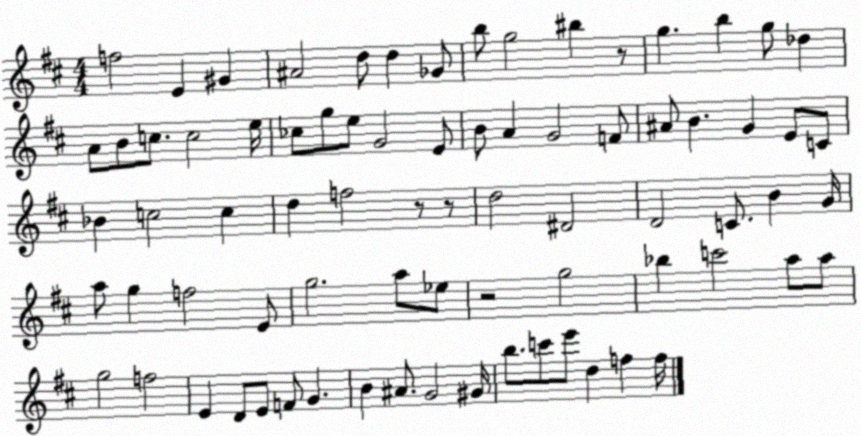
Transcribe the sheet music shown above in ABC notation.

X:1
T:
M:4/4
L:1/8
K:D
=f4 E2 ^G2 | ^A4 d d2 _G | b g4 ^b2 z | g3 b2 g _d2 |
A B =c3/2 =c4 e/2 | _c g e G4 E | B A2 G4 =F | ^A B3 G2 E =C |
_B2 =c4 =c2 | d2 =f4 z z | d4 ^D4 | D4 =C3/2 B2 G/2 |
a g2 =f4 E | g6 a _e | z4 g4 | _b2 =c'4 a a |
g4 =f4 | E2 D E =F G3 | B2 ^A3/2 G4 ^G/2 | b3/2 =c' e' d2 =f2 =f/2 |]